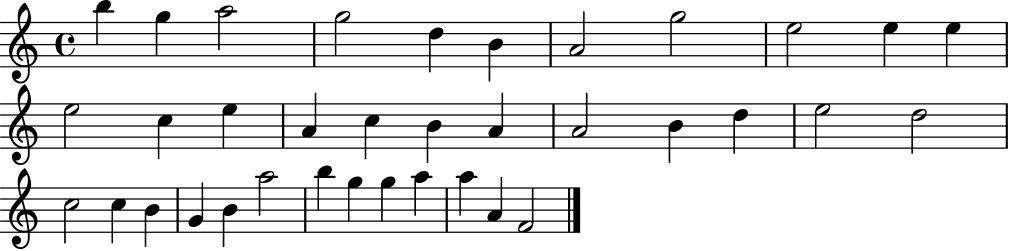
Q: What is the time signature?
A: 4/4